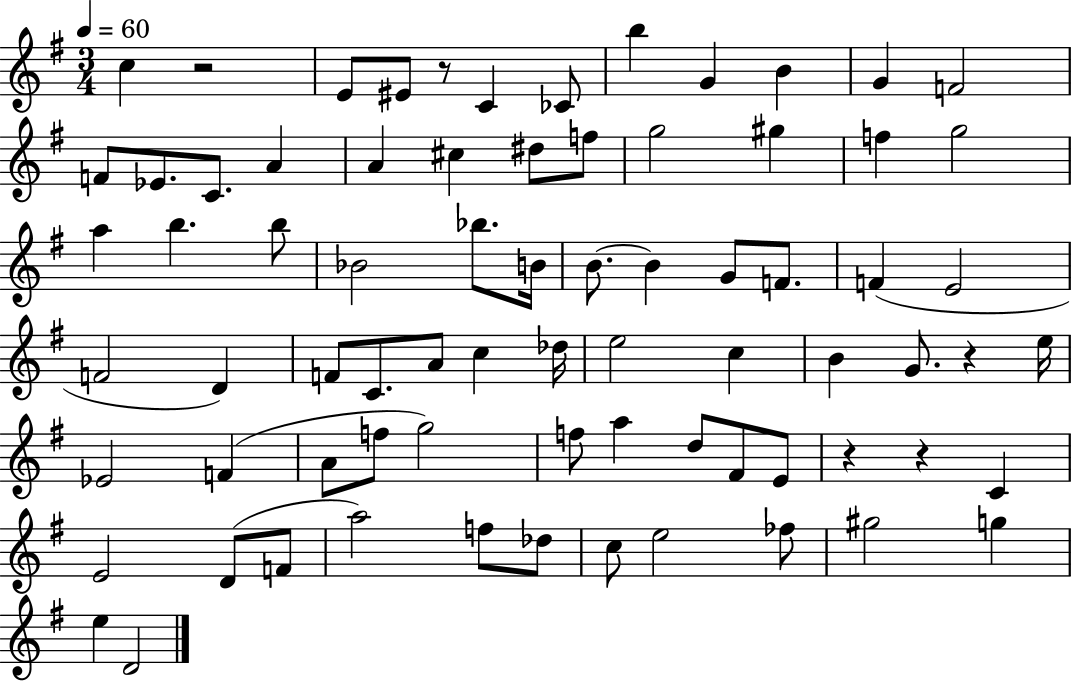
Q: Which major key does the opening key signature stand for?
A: G major